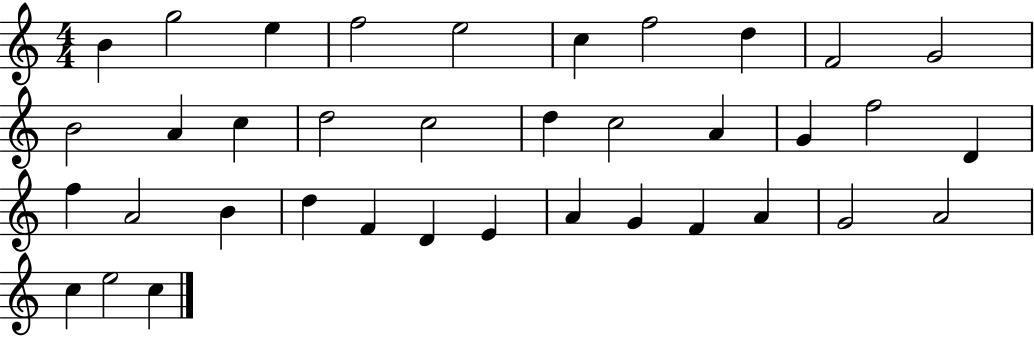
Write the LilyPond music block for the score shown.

{
  \clef treble
  \numericTimeSignature
  \time 4/4
  \key c \major
  b'4 g''2 e''4 | f''2 e''2 | c''4 f''2 d''4 | f'2 g'2 | \break b'2 a'4 c''4 | d''2 c''2 | d''4 c''2 a'4 | g'4 f''2 d'4 | \break f''4 a'2 b'4 | d''4 f'4 d'4 e'4 | a'4 g'4 f'4 a'4 | g'2 a'2 | \break c''4 e''2 c''4 | \bar "|."
}